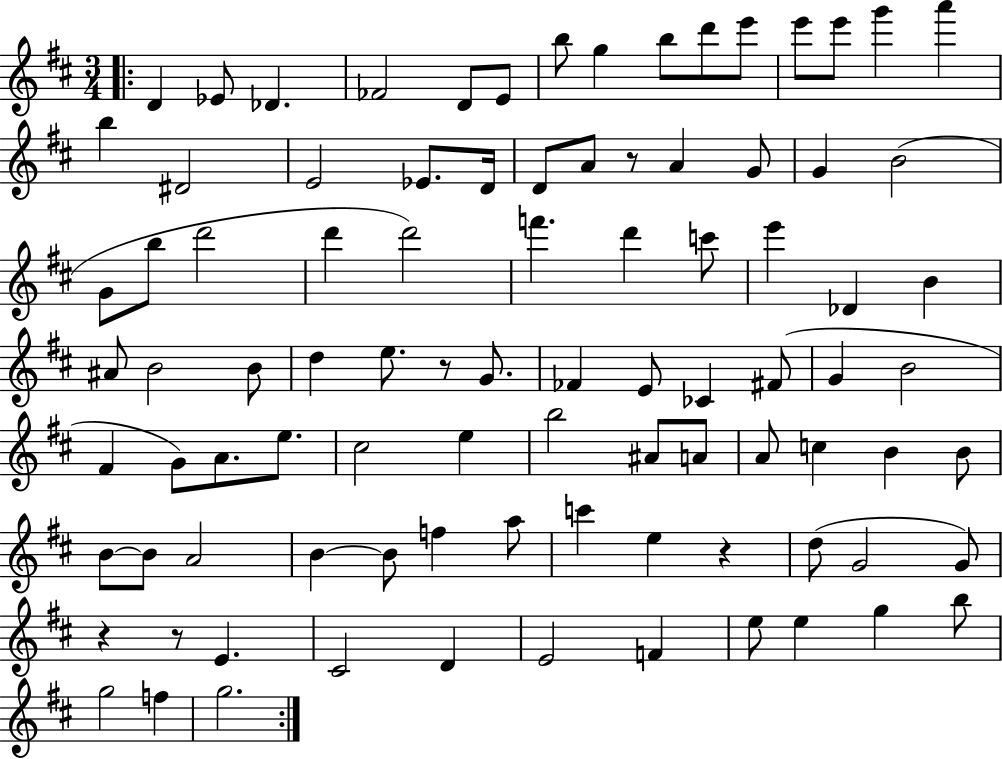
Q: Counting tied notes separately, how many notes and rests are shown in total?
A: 91